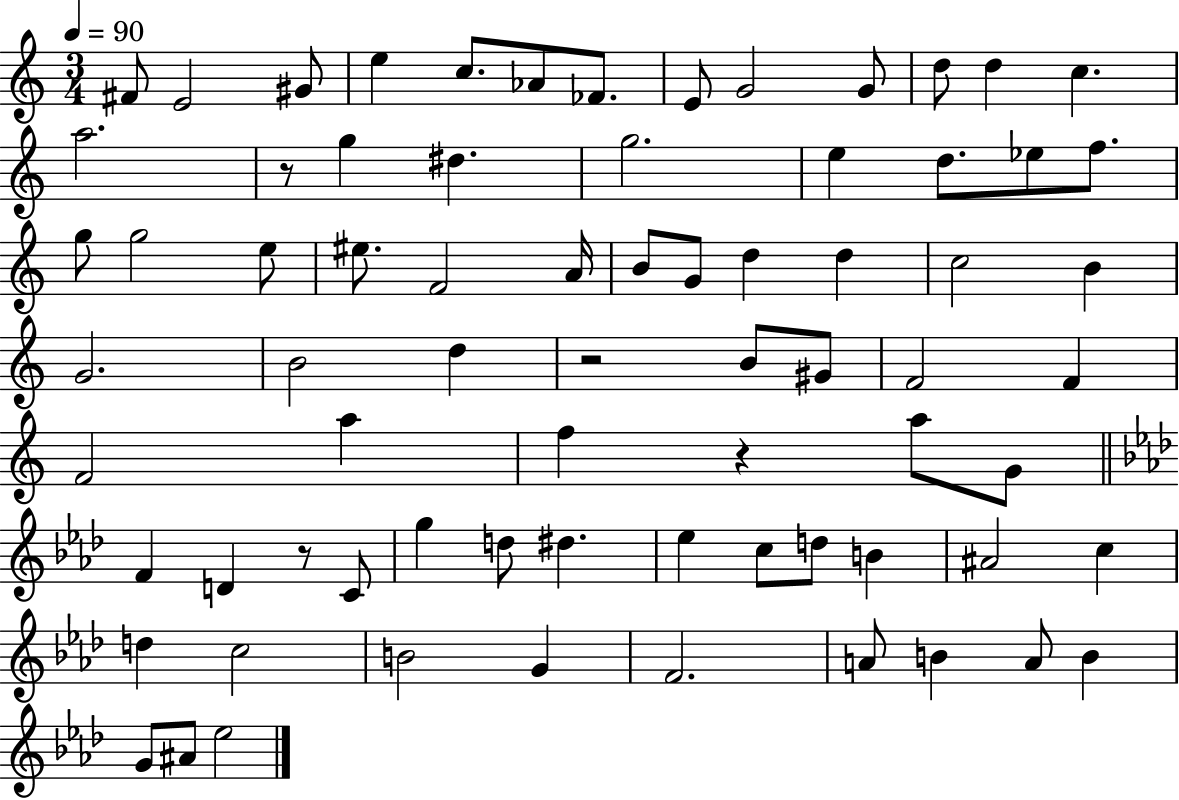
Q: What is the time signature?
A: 3/4